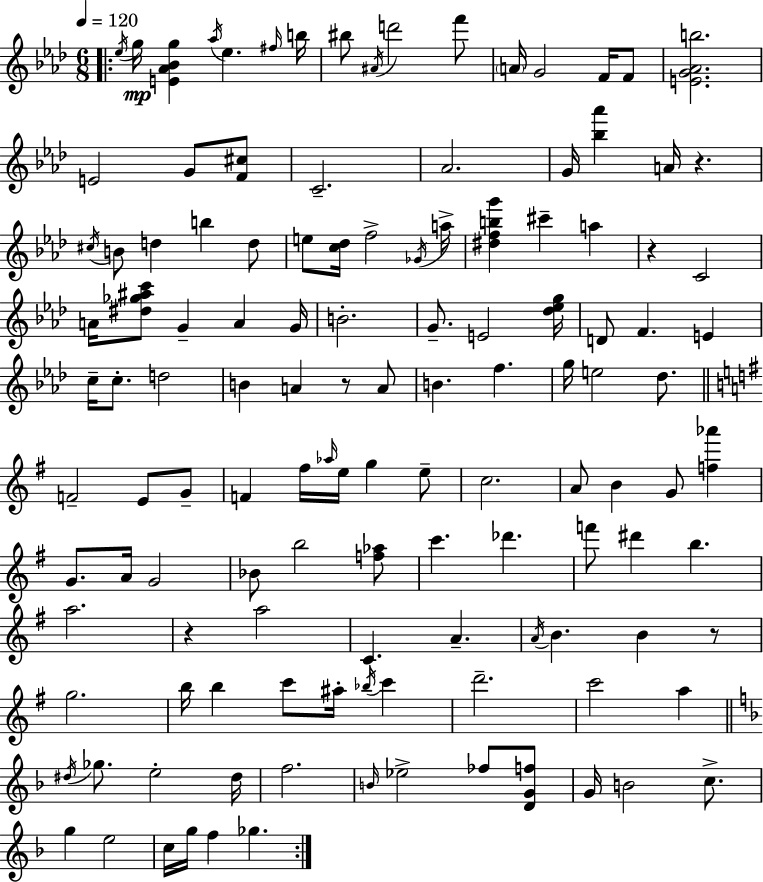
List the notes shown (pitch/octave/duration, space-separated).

{Eb5/s} G5/s [E4,Ab4,Bb4,G5]/q {Ab5/s} Eb5/q. {F#5/s} B5/s B#5/e {A#4/s} D6/h F6/e A4/s G4/h F4/s F4/e [E4,G4,Ab4,B5]/h. E4/h G4/e [F4,C#5]/e C4/h. Ab4/h. G4/s [Bb5,Ab6]/q A4/s R/q. {C#5/s} B4/e D5/q B5/q D5/e E5/e [C5,Db5]/s F5/h {Gb4/s} A5/s [D#5,F5,B5,G6]/q C#6/q A5/q R/q C4/h A4/s [D#5,Gb5,A#5,C6]/e G4/q A4/q G4/s B4/h. G4/e. E4/h [Db5,Eb5,G5]/s D4/e F4/q. E4/q C5/s C5/e. D5/h B4/q A4/q R/e A4/e B4/q. F5/q. G5/s E5/h Db5/e. F4/h E4/e G4/e F4/q F#5/s {Ab5/s} E5/s G5/q E5/e C5/h. A4/e B4/q G4/e [F5,Ab6]/q G4/e. A4/s G4/h Bb4/e B5/h [F5,Ab5]/e C6/q. Db6/q. F6/e D#6/q B5/q. A5/h. R/q A5/h C4/q. A4/q. {A4/s} B4/q. B4/q R/e G5/h. B5/s B5/q C6/e A#5/s {Bb5/s} C6/q D6/h. C6/h A5/q {D#5/s} Gb5/e. E5/h D#5/s F5/h. {B4/s} Eb5/h Fb5/e [D4,G4,F5]/e G4/s B4/h C5/e. G5/q E5/h C5/s G5/s F5/q Gb5/q.